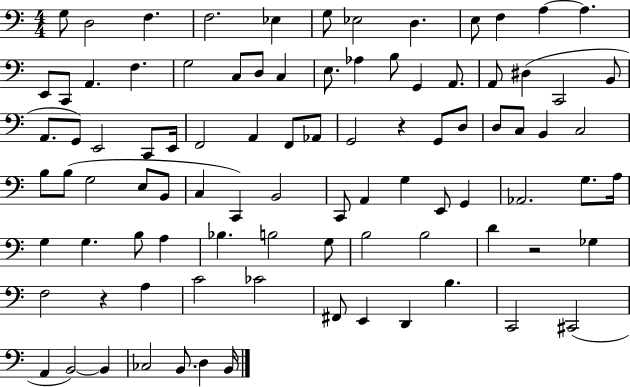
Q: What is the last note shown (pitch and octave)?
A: B2